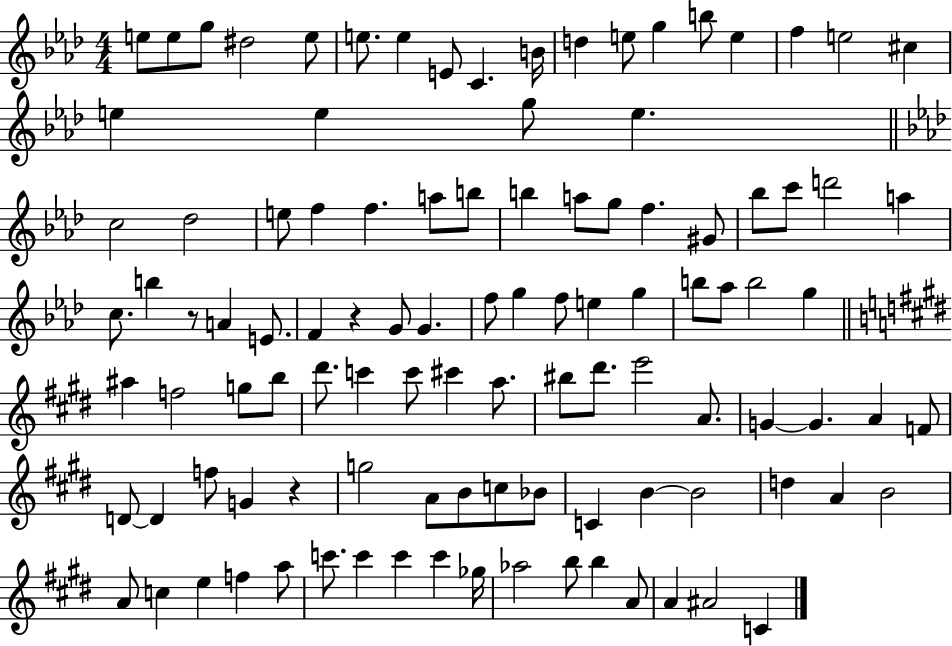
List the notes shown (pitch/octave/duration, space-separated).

E5/e E5/e G5/e D#5/h E5/e E5/e. E5/q E4/e C4/q. B4/s D5/q E5/e G5/q B5/e E5/q F5/q E5/h C#5/q E5/q E5/q G5/e E5/q. C5/h Db5/h E5/e F5/q F5/q. A5/e B5/e B5/q A5/e G5/e F5/q. G#4/e Bb5/e C6/e D6/h A5/q C5/e. B5/q R/e A4/q E4/e. F4/q R/q G4/e G4/q. F5/e G5/q F5/e E5/q G5/q B5/e Ab5/e B5/h G5/q A#5/q F5/h G5/e B5/e D#6/e. C6/q C6/e C#6/q A5/e. B#5/e D#6/e. E6/h A4/e. G4/q G4/q. A4/q F4/e D4/e D4/q F5/e G4/q R/q G5/h A4/e B4/e C5/e Bb4/e C4/q B4/q B4/h D5/q A4/q B4/h A4/e C5/q E5/q F5/q A5/e C6/e. C6/q C6/q C6/q Gb5/s Ab5/h B5/e B5/q A4/e A4/q A#4/h C4/q